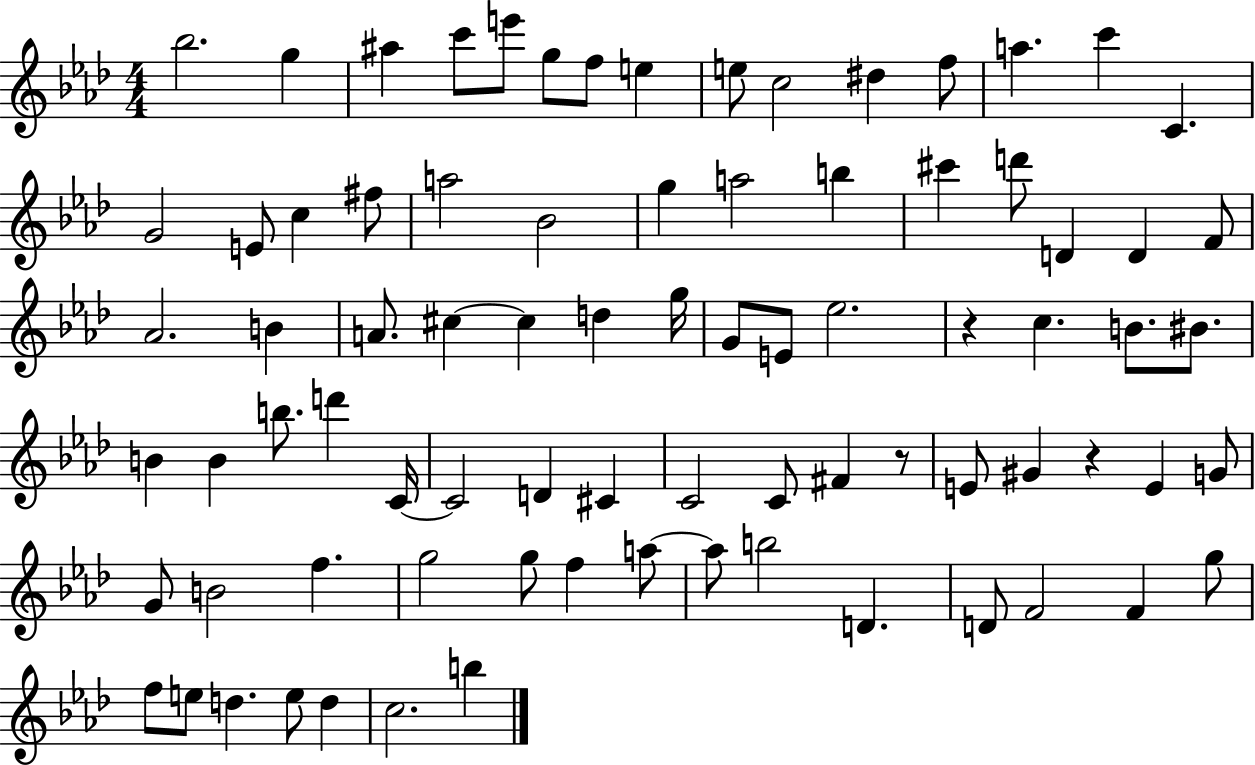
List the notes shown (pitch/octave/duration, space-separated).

Bb5/h. G5/q A#5/q C6/e E6/e G5/e F5/e E5/q E5/e C5/h D#5/q F5/e A5/q. C6/q C4/q. G4/h E4/e C5/q F#5/e A5/h Bb4/h G5/q A5/h B5/q C#6/q D6/e D4/q D4/q F4/e Ab4/h. B4/q A4/e. C#5/q C#5/q D5/q G5/s G4/e E4/e Eb5/h. R/q C5/q. B4/e. B#4/e. B4/q B4/q B5/e. D6/q C4/s C4/h D4/q C#4/q C4/h C4/e F#4/q R/e E4/e G#4/q R/q E4/q G4/e G4/e B4/h F5/q. G5/h G5/e F5/q A5/e A5/e B5/h D4/q. D4/e F4/h F4/q G5/e F5/e E5/e D5/q. E5/e D5/q C5/h. B5/q